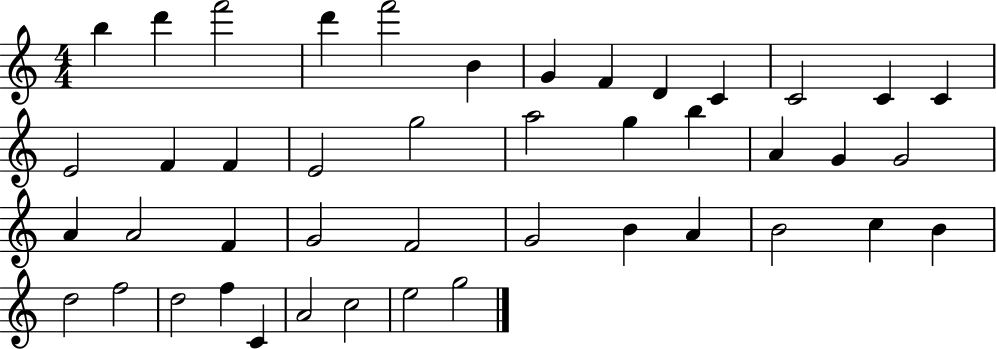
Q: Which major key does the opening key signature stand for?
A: C major